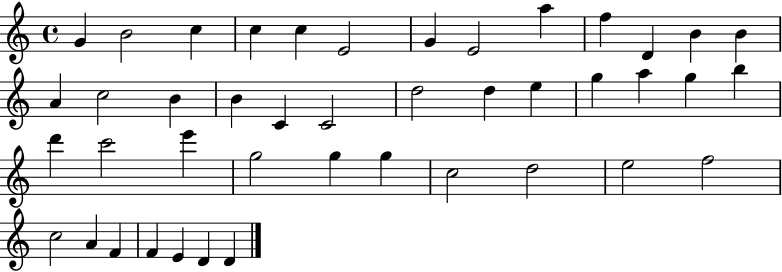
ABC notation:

X:1
T:
M:C
L:1/8
K:C
G2 B4 c2 | c2 c2 E4 | G2 E4 a2 | f2 D2 B2 B2 |
A2 c4 B2 | B2 C2 C4 | d4 d2 e2 | g2 a2 g2 b2 |
d'2 c'4 e'2 | g4 g2 g2 | c4 d4 | e4 f4 |
c4 A2 F2 | F2 E2 D2 D2 |]